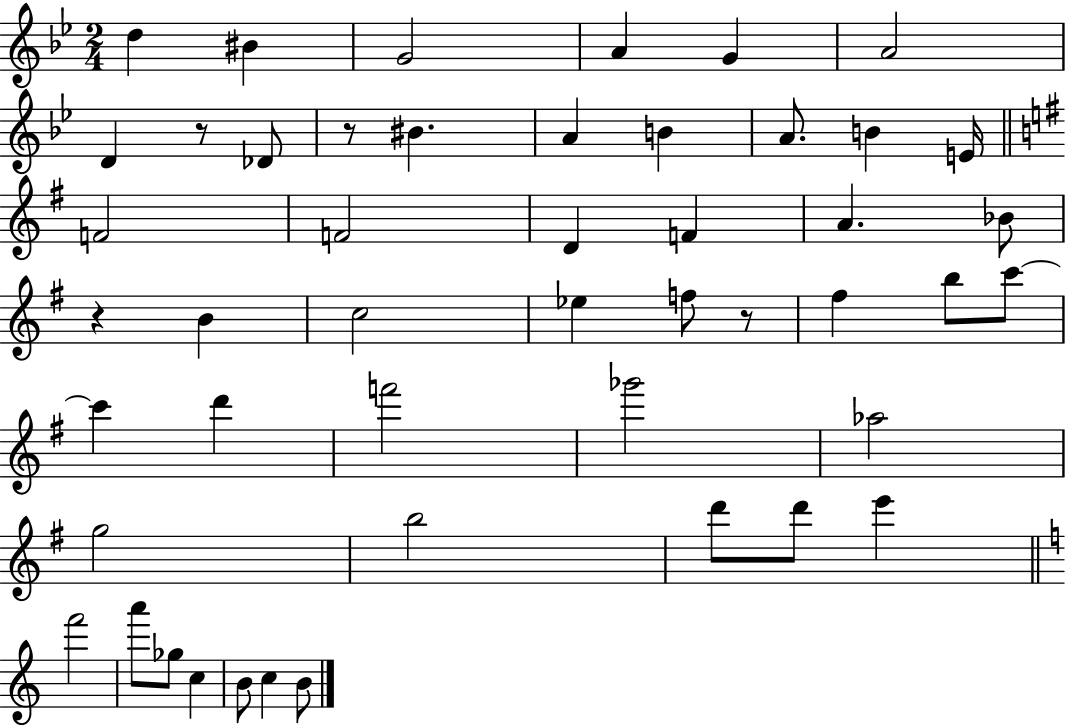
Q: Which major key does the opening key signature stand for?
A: Bb major